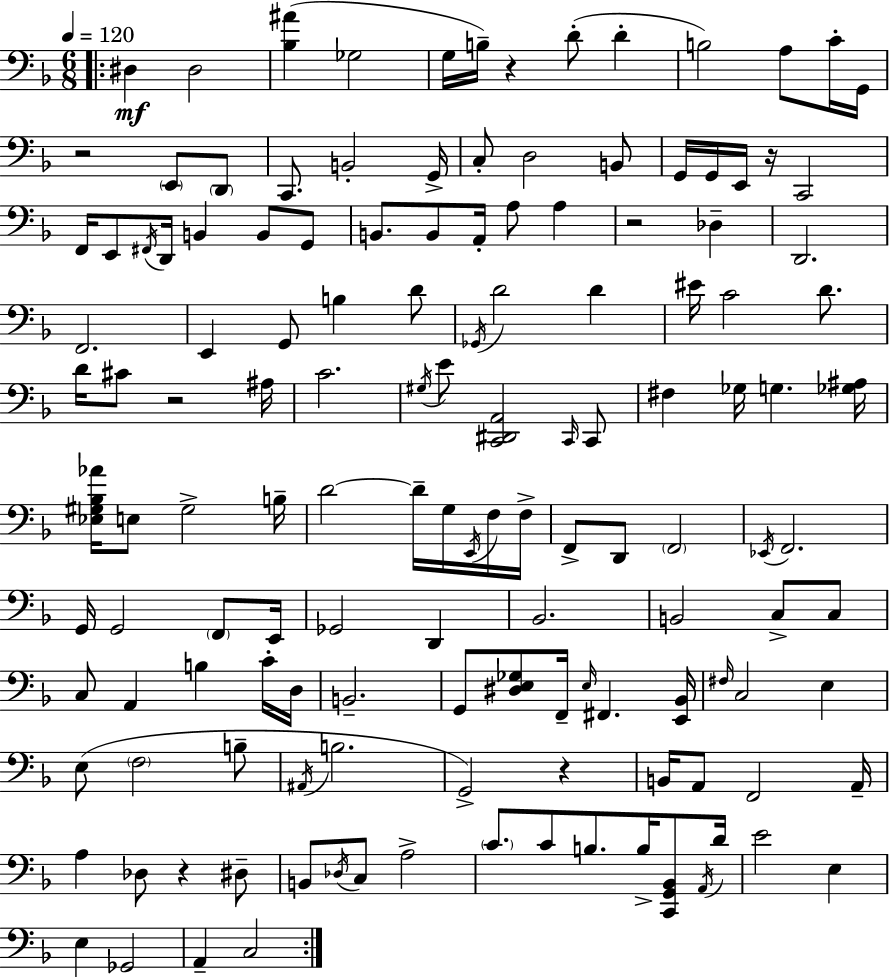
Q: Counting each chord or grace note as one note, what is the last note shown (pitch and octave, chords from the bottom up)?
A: C3